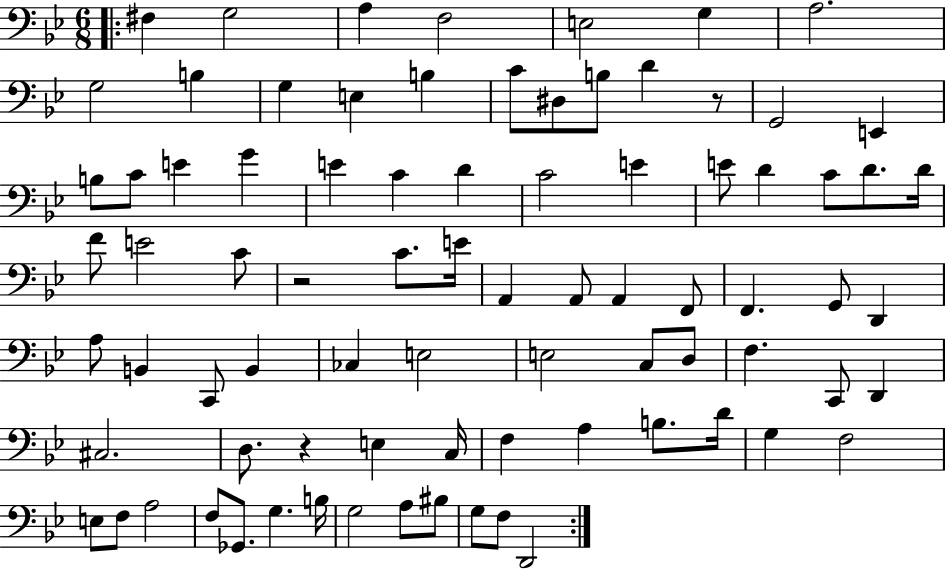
{
  \clef bass
  \numericTimeSignature
  \time 6/8
  \key bes \major
  \repeat volta 2 { \bar ".|:" fis4 g2 | a4 f2 | e2 g4 | a2. | \break g2 b4 | g4 e4 b4 | c'8 dis8 b8 d'4 r8 | g,2 e,4 | \break b8 c'8 e'4 g'4 | e'4 c'4 d'4 | c'2 e'4 | e'8 d'4 c'8 d'8. d'16 | \break f'8 e'2 c'8 | r2 c'8. e'16 | a,4 a,8 a,4 f,8 | f,4. g,8 d,4 | \break a8 b,4 c,8 b,4 | ces4 e2 | e2 c8 d8 | f4. c,8 d,4 | \break cis2. | d8. r4 e4 c16 | f4 a4 b8. d'16 | g4 f2 | \break e8 f8 a2 | f8 ges,8. g4. b16 | g2 a8 bis8 | g8 f8 d,2 | \break }
}